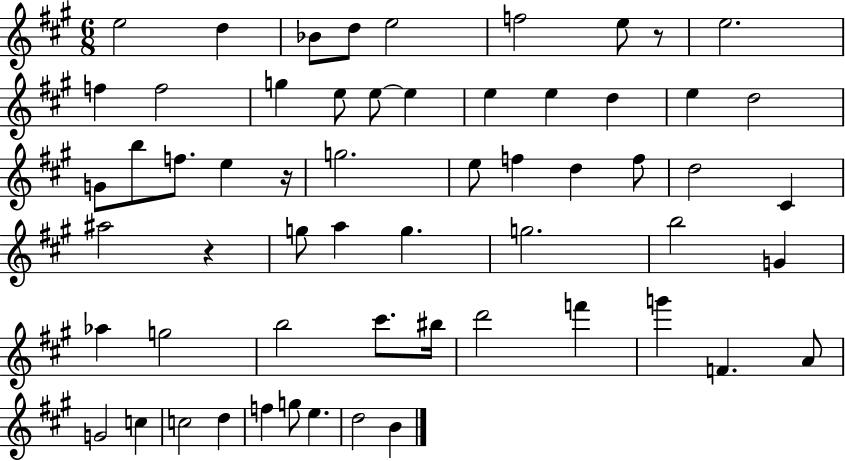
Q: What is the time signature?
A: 6/8